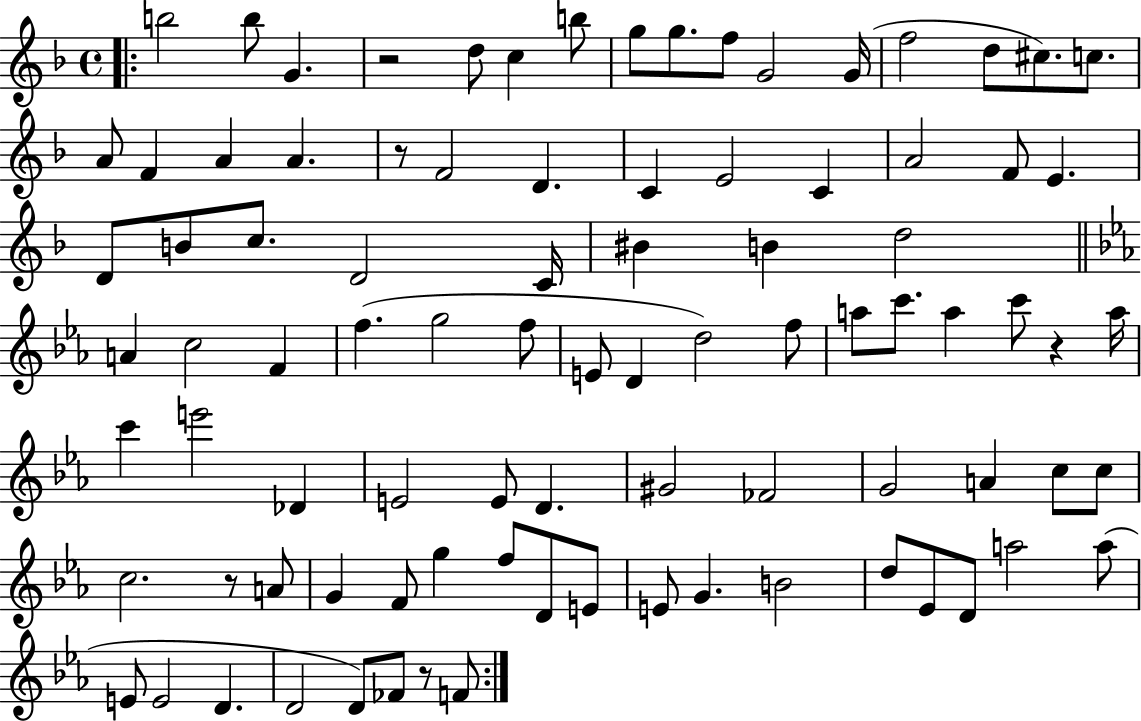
X:1
T:
M:C
L:1/8
K:F
|: =b4 =b G3 | z4 d c2 =b | g g3/2 f G4 (G/2 | f4 d ^c3/2) =c3/2 |
A F2 A2 A3 | z F4 D3 | C2 E4 C2 | A4 F E3 |
D =B c3/2 D4 C/2 | ^B2 =B2 d4 ||
K:Cm
=A2 c4 F2 | (f3 g4 f | =E D2 d4) f | =a c'3/2 =a2 c' z2 =a/2 |
c'2 =e'4 _D2 | =E4 =E D3 | ^G4 _F4 | G4 =A2 c c |
c6 z =A | G2 F g2 f D =E | =E G3 =B4 | d E D =a4 (=a |
=E =E4 D3 | D4 D) _F z =F :|